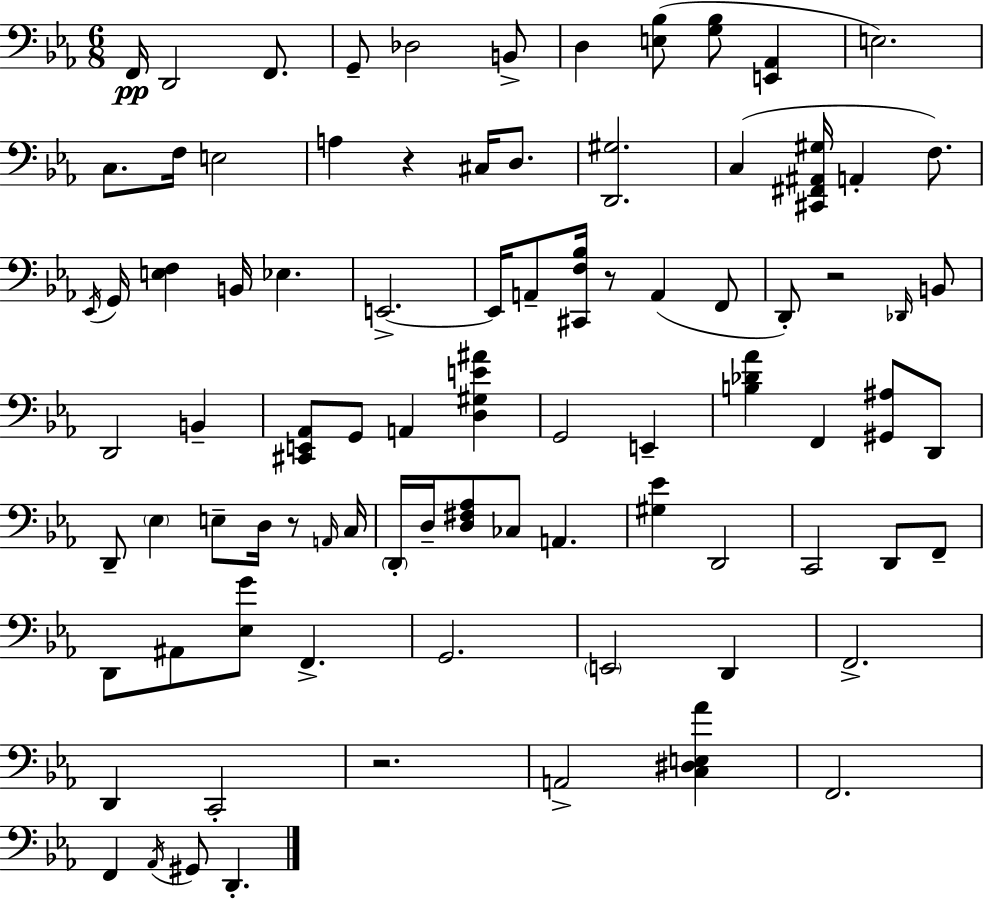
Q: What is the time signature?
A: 6/8